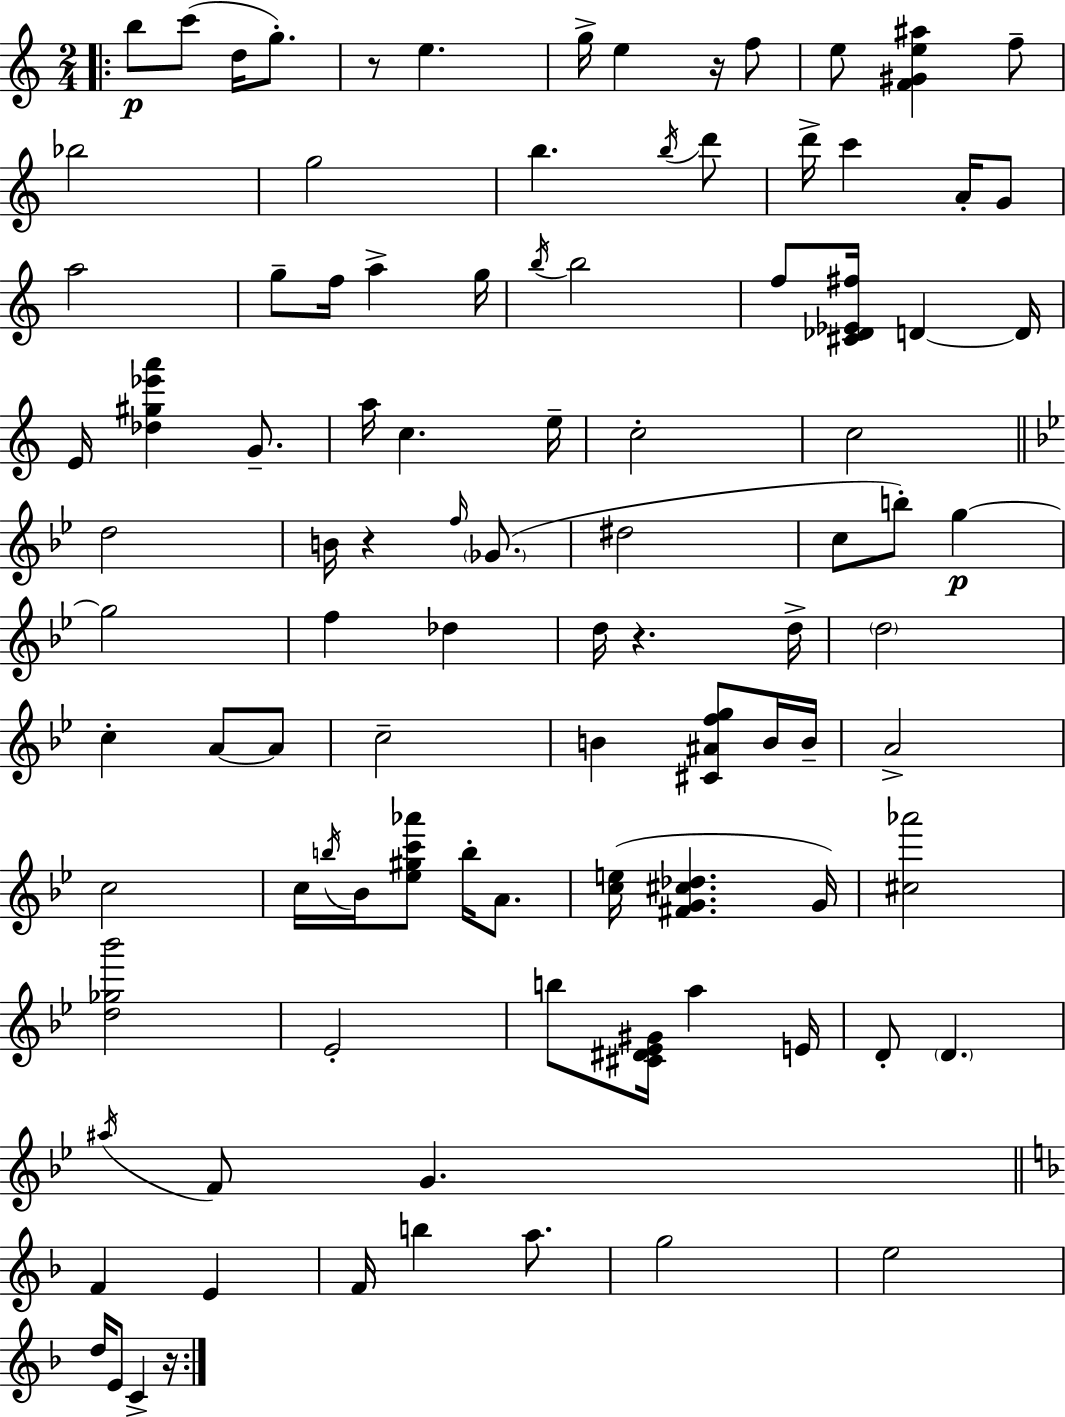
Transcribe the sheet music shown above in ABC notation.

X:1
T:
M:2/4
L:1/8
K:Am
|: !p!b (c' d/2 .g3/2) | z e3 | !accent!g/2 e2 z/2 f | e [F^Ge^a]2 !tenuto!f |
_b4 | g4 | b3 {/b/2} d' | !accent!d'/2 c'2 .A/2 G |
a4 | !tenuto!g f/2 !accent!a2 g/2 | {/b/2} b4 | f [^C_D_E^f]/2 =D2- =D/2 |
E/2 [_d^g_e'a']2 !tenuto!=G3/2 | a/2 c3 !tenuto!e/2 | .c4 | c4 ||
K:Bb
d4 | =B/2 z2 {f/2} (_G3/2 | ^d4 | c .=b) !p!g2- |
g4 | f2 _d2 | d/2 z3 !accent!d/2 | d4 |
.c2 A- A | !tenuto!c4 | =B2 [^C^Afg] =B/2 !tenuto!=B/2 | !accent!A4 |
c4 | c/2 {/=b/2} _B/2 [e^gc'_a'] .=b/2 =A3/2 | ([c=e]/2 [^FG^c_d]3 G/2) | [^c_a']4 |
[d_gb']4 | .E4 | =b [^C^DE^G]/2 a2 =E/2 | .D D3 |
{/^a/2} F G3 ||
K:Dm
F2 E2 | F/2 =b2 a3/2 | g4 | e4 |
d/2 E !accent!C2 z/2 :|